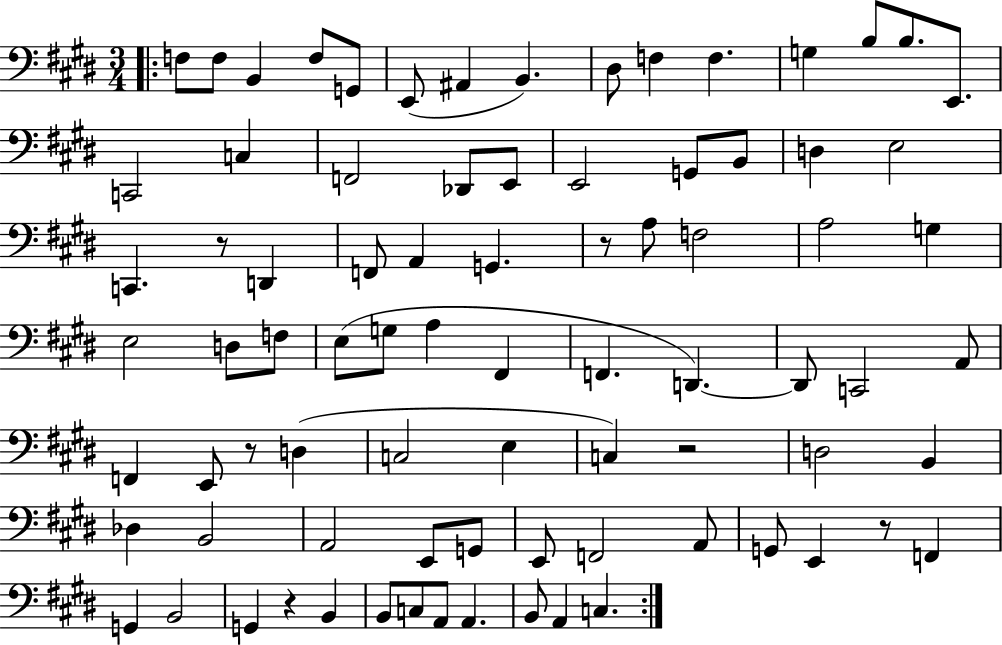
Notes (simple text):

F3/e F3/e B2/q F3/e G2/e E2/e A#2/q B2/q. D#3/e F3/q F3/q. G3/q B3/e B3/e. E2/e. C2/h C3/q F2/h Db2/e E2/e E2/h G2/e B2/e D3/q E3/h C2/q. R/e D2/q F2/e A2/q G2/q. R/e A3/e F3/h A3/h G3/q E3/h D3/e F3/e E3/e G3/e A3/q F#2/q F2/q. D2/q. D2/e C2/h A2/e F2/q E2/e R/e D3/q C3/h E3/q C3/q R/h D3/h B2/q Db3/q B2/h A2/h E2/e G2/e E2/e F2/h A2/e G2/e E2/q R/e F2/q G2/q B2/h G2/q R/q B2/q B2/e C3/e A2/e A2/q. B2/e A2/q C3/q.